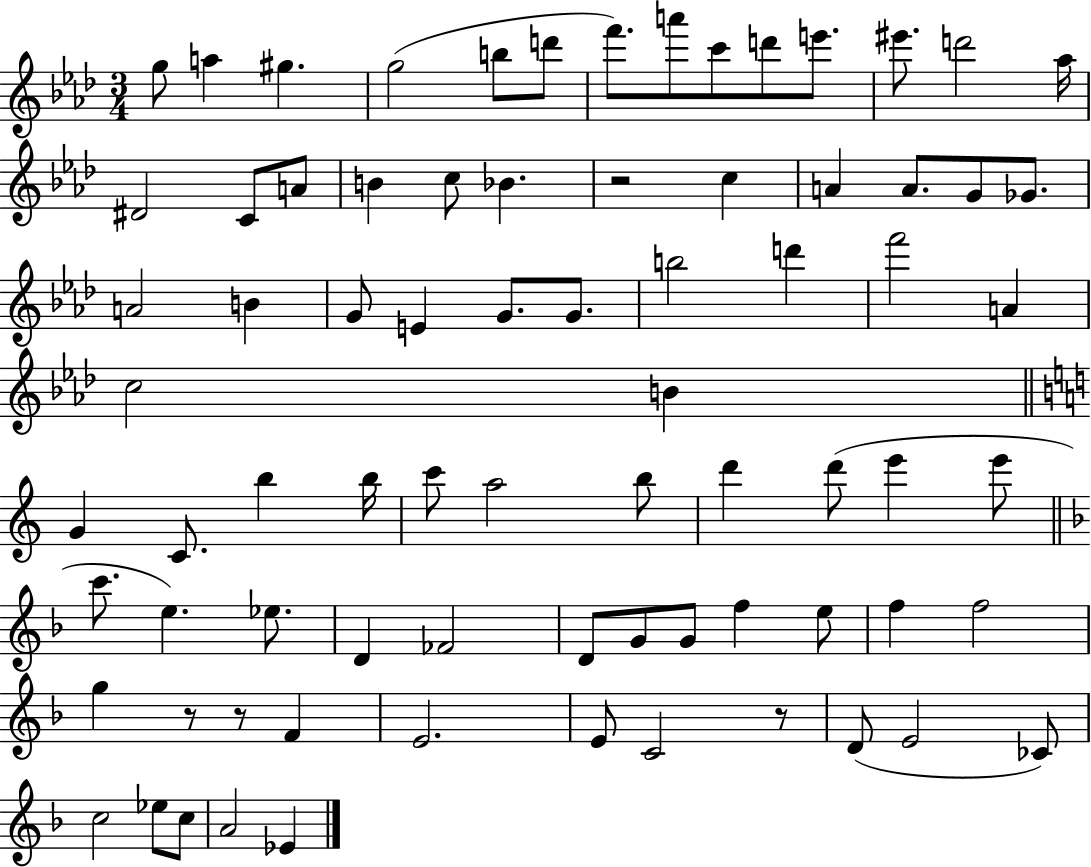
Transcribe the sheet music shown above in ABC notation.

X:1
T:
M:3/4
L:1/8
K:Ab
g =a2 ^g3 | (g4 =b =d' | f'3/2) =a' c' =d' =e'3/2 | ^e'3/2 =d'4 a/2 |
^D4 C =A | =B2 c _B3 | z4 c2 | =A2 =A3/2 G _G3/2 |
=A4 =B2 | G =E2 G3/2 G3/2 | =b4 =d'2 | f'4 =A2 |
c4 =B2 ||
K:C
G2 C3/2 b2 b/2 | c' a4 b | d'2 (d' e'2 e' ||
K:F
c'3/2 e3) _e3/2 | D2 _F4 | D G G f2 e | f2 f4 |
g2 z z F2 | E6 | E C4 z | (D E4 _C) |
c4 _e c | A4 _E2 |]